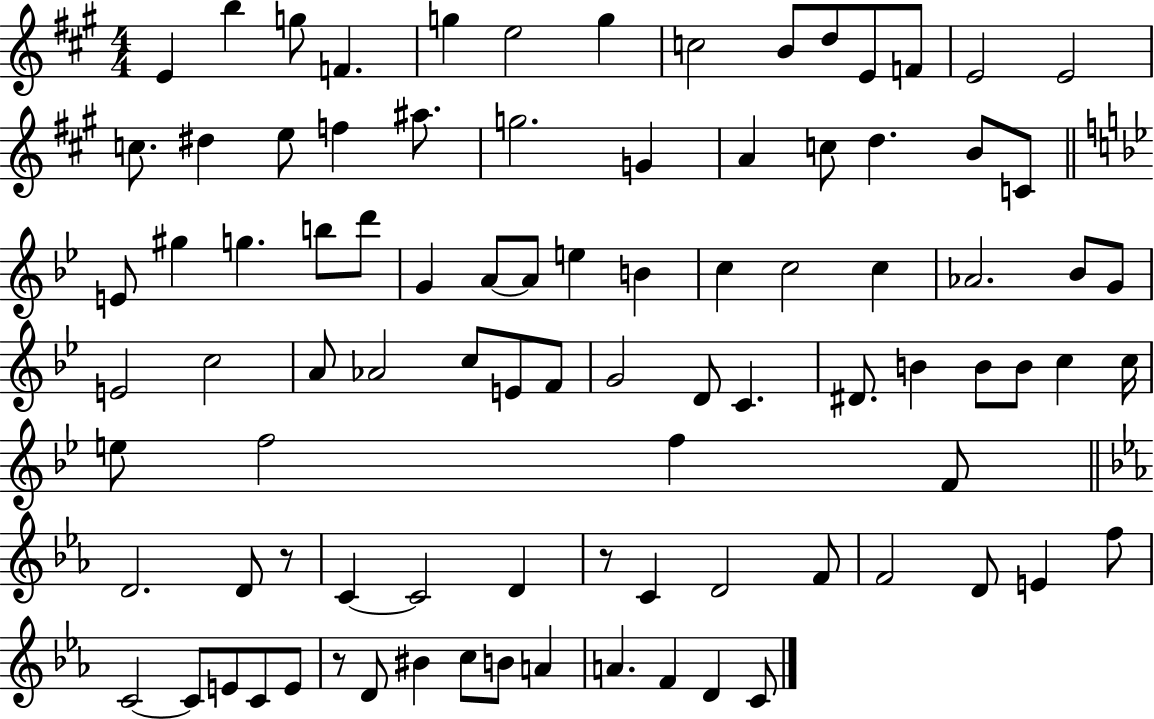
{
  \clef treble
  \numericTimeSignature
  \time 4/4
  \key a \major
  e'4 b''4 g''8 f'4. | g''4 e''2 g''4 | c''2 b'8 d''8 e'8 f'8 | e'2 e'2 | \break c''8. dis''4 e''8 f''4 ais''8. | g''2. g'4 | a'4 c''8 d''4. b'8 c'8 | \bar "||" \break \key bes \major e'8 gis''4 g''4. b''8 d'''8 | g'4 a'8~ a'8 e''4 b'4 | c''4 c''2 c''4 | aes'2. bes'8 g'8 | \break e'2 c''2 | a'8 aes'2 c''8 e'8 f'8 | g'2 d'8 c'4. | dis'8. b'4 b'8 b'8 c''4 c''16 | \break e''8 f''2 f''4 f'8 | \bar "||" \break \key c \minor d'2. d'8 r8 | c'4~ c'2 d'4 | r8 c'4 d'2 f'8 | f'2 d'8 e'4 f''8 | \break c'2~ c'8 e'8 c'8 e'8 | r8 d'8 bis'4 c''8 b'8 a'4 | a'4. f'4 d'4 c'8 | \bar "|."
}